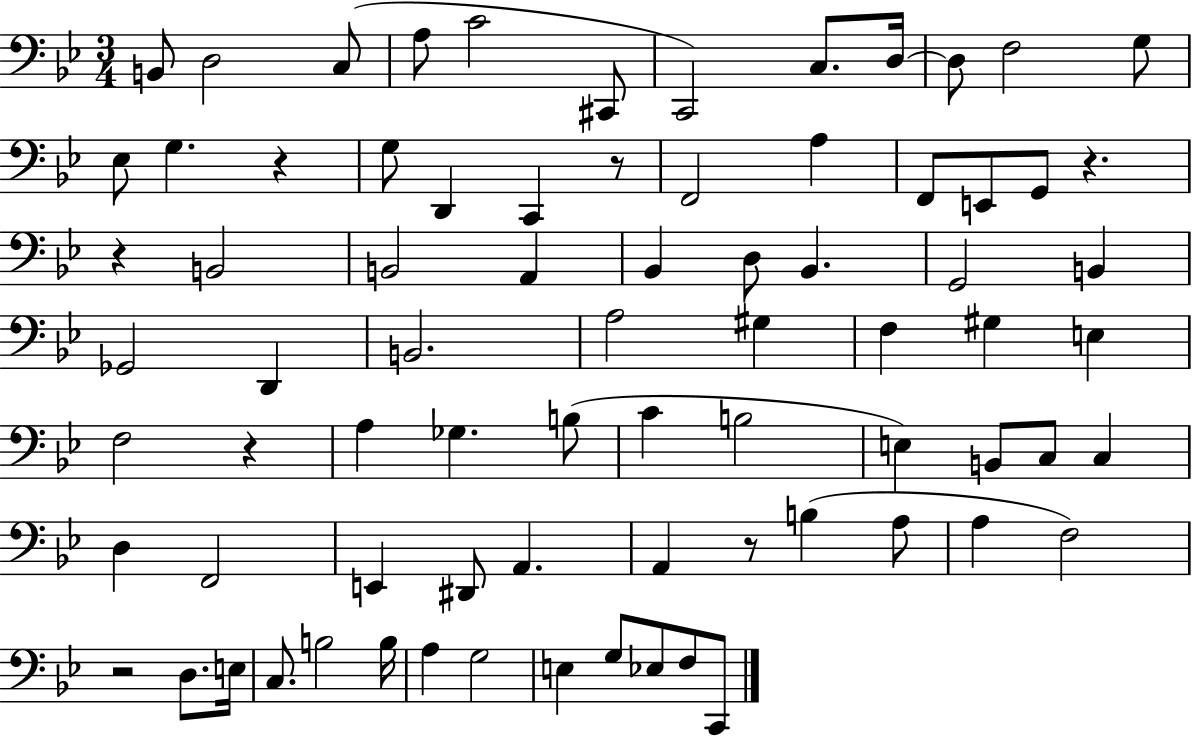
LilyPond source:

{
  \clef bass
  \numericTimeSignature
  \time 3/4
  \key bes \major
  b,8 d2 c8( | a8 c'2 cis,8 | c,2) c8. d16~ | d8 f2 g8 | \break ees8 g4. r4 | g8 d,4 c,4 r8 | f,2 a4 | f,8 e,8 g,8 r4. | \break r4 b,2 | b,2 a,4 | bes,4 d8 bes,4. | g,2 b,4 | \break ges,2 d,4 | b,2. | a2 gis4 | f4 gis4 e4 | \break f2 r4 | a4 ges4. b8( | c'4 b2 | e4) b,8 c8 c4 | \break d4 f,2 | e,4 dis,8 a,4. | a,4 r8 b4( a8 | a4 f2) | \break r2 d8. e16 | c8. b2 b16 | a4 g2 | e4 g8 ees8 f8 c,8 | \break \bar "|."
}